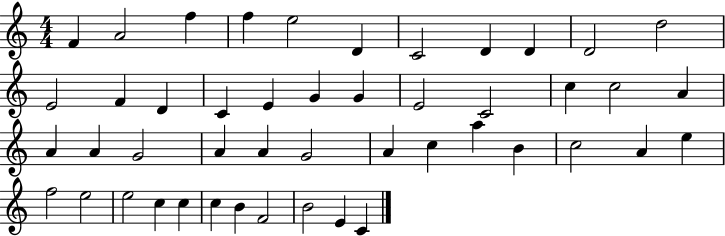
F4/q A4/h F5/q F5/q E5/h D4/q C4/h D4/q D4/q D4/h D5/h E4/h F4/q D4/q C4/q E4/q G4/q G4/q E4/h C4/h C5/q C5/h A4/q A4/q A4/q G4/h A4/q A4/q G4/h A4/q C5/q A5/q B4/q C5/h A4/q E5/q F5/h E5/h E5/h C5/q C5/q C5/q B4/q F4/h B4/h E4/q C4/q